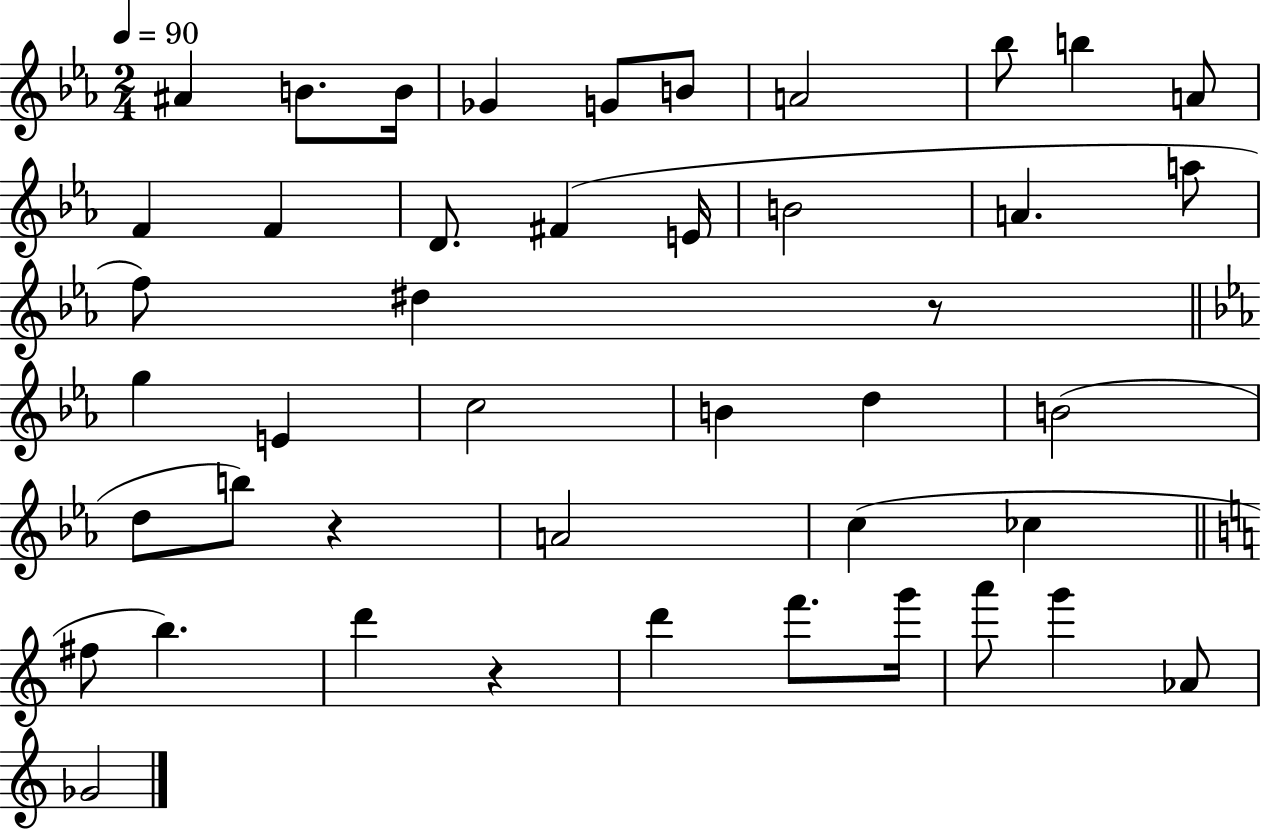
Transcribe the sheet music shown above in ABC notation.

X:1
T:
M:2/4
L:1/8
Q:1/4=90
K:Eb
^A2 =B3/2 =B/2 | _G2 =G =B | =A4 | b =b2 =A |
F2 F2 | D3/2 (^F2 =E/2 | =B4 | =A3 =a |
f) ^d2 z ||
K:Cm
g2 =E2 | c4 | =B2 d2 | (=B4 |
d =b) z2 | =A4 | (c2 _c2 ||
K:C
^f b3) | d'2 z2 | d'2 f'3/2 g'/2 | a' g'2 _A |
_G4 |]